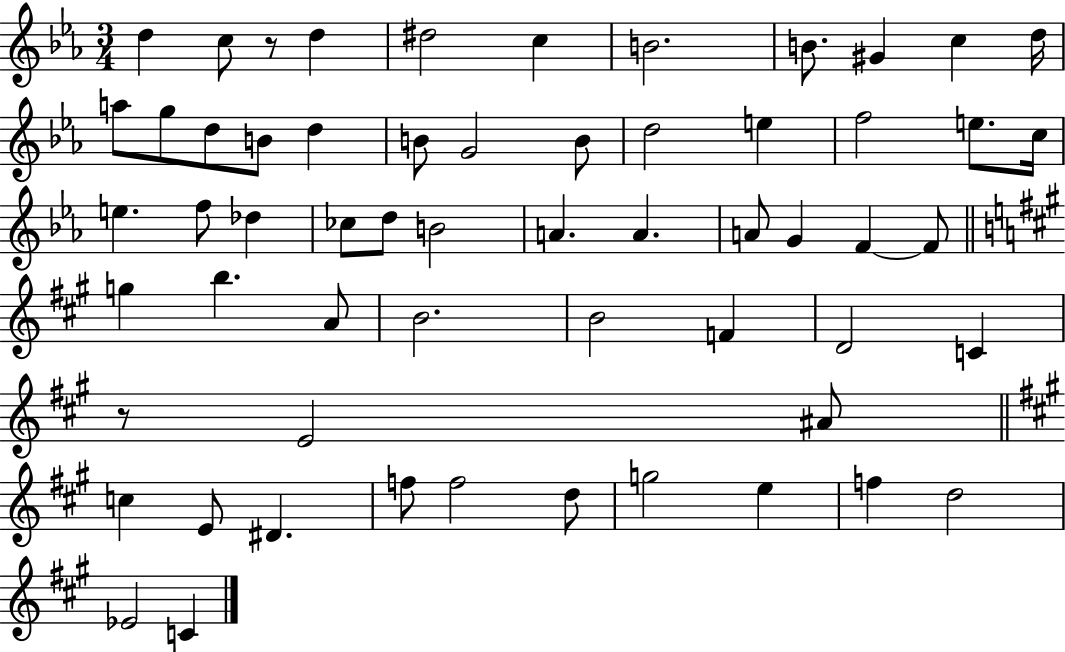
D5/q C5/e R/e D5/q D#5/h C5/q B4/h. B4/e. G#4/q C5/q D5/s A5/e G5/e D5/e B4/e D5/q B4/e G4/h B4/e D5/h E5/q F5/h E5/e. C5/s E5/q. F5/e Db5/q Cb5/e D5/e B4/h A4/q. A4/q. A4/e G4/q F4/q F4/e G5/q B5/q. A4/e B4/h. B4/h F4/q D4/h C4/q R/e E4/h A#4/e C5/q E4/e D#4/q. F5/e F5/h D5/e G5/h E5/q F5/q D5/h Eb4/h C4/q